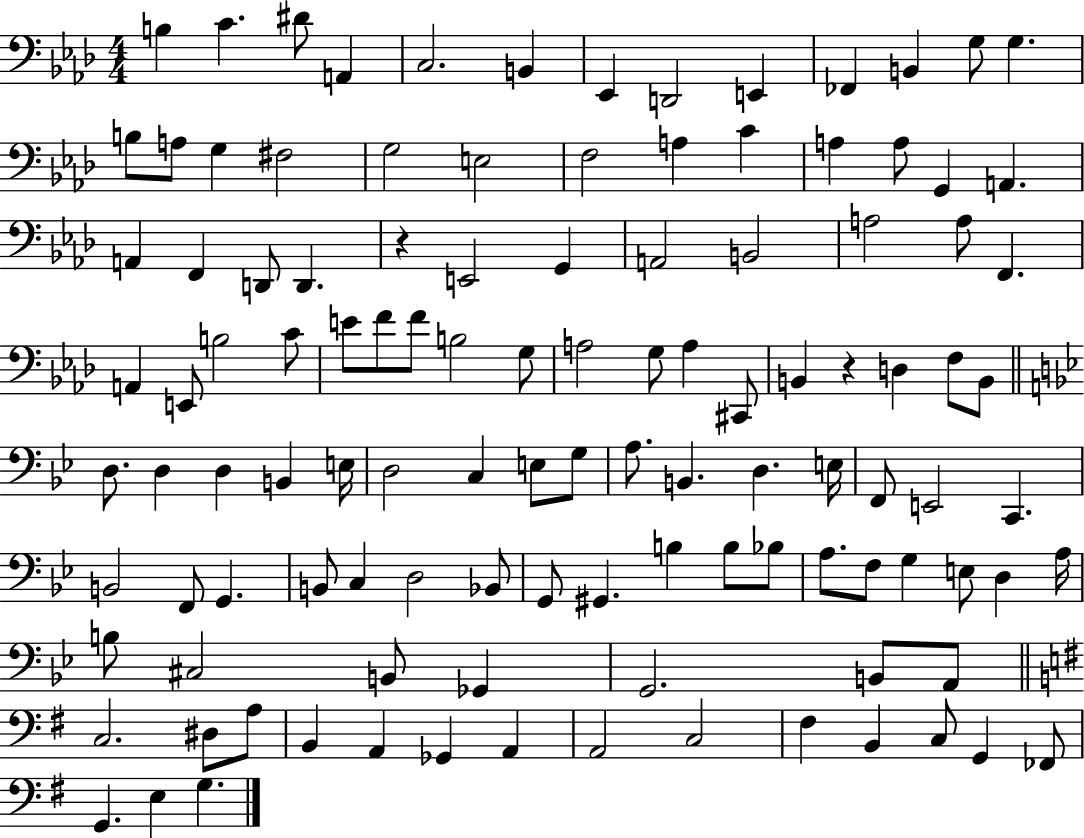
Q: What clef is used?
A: bass